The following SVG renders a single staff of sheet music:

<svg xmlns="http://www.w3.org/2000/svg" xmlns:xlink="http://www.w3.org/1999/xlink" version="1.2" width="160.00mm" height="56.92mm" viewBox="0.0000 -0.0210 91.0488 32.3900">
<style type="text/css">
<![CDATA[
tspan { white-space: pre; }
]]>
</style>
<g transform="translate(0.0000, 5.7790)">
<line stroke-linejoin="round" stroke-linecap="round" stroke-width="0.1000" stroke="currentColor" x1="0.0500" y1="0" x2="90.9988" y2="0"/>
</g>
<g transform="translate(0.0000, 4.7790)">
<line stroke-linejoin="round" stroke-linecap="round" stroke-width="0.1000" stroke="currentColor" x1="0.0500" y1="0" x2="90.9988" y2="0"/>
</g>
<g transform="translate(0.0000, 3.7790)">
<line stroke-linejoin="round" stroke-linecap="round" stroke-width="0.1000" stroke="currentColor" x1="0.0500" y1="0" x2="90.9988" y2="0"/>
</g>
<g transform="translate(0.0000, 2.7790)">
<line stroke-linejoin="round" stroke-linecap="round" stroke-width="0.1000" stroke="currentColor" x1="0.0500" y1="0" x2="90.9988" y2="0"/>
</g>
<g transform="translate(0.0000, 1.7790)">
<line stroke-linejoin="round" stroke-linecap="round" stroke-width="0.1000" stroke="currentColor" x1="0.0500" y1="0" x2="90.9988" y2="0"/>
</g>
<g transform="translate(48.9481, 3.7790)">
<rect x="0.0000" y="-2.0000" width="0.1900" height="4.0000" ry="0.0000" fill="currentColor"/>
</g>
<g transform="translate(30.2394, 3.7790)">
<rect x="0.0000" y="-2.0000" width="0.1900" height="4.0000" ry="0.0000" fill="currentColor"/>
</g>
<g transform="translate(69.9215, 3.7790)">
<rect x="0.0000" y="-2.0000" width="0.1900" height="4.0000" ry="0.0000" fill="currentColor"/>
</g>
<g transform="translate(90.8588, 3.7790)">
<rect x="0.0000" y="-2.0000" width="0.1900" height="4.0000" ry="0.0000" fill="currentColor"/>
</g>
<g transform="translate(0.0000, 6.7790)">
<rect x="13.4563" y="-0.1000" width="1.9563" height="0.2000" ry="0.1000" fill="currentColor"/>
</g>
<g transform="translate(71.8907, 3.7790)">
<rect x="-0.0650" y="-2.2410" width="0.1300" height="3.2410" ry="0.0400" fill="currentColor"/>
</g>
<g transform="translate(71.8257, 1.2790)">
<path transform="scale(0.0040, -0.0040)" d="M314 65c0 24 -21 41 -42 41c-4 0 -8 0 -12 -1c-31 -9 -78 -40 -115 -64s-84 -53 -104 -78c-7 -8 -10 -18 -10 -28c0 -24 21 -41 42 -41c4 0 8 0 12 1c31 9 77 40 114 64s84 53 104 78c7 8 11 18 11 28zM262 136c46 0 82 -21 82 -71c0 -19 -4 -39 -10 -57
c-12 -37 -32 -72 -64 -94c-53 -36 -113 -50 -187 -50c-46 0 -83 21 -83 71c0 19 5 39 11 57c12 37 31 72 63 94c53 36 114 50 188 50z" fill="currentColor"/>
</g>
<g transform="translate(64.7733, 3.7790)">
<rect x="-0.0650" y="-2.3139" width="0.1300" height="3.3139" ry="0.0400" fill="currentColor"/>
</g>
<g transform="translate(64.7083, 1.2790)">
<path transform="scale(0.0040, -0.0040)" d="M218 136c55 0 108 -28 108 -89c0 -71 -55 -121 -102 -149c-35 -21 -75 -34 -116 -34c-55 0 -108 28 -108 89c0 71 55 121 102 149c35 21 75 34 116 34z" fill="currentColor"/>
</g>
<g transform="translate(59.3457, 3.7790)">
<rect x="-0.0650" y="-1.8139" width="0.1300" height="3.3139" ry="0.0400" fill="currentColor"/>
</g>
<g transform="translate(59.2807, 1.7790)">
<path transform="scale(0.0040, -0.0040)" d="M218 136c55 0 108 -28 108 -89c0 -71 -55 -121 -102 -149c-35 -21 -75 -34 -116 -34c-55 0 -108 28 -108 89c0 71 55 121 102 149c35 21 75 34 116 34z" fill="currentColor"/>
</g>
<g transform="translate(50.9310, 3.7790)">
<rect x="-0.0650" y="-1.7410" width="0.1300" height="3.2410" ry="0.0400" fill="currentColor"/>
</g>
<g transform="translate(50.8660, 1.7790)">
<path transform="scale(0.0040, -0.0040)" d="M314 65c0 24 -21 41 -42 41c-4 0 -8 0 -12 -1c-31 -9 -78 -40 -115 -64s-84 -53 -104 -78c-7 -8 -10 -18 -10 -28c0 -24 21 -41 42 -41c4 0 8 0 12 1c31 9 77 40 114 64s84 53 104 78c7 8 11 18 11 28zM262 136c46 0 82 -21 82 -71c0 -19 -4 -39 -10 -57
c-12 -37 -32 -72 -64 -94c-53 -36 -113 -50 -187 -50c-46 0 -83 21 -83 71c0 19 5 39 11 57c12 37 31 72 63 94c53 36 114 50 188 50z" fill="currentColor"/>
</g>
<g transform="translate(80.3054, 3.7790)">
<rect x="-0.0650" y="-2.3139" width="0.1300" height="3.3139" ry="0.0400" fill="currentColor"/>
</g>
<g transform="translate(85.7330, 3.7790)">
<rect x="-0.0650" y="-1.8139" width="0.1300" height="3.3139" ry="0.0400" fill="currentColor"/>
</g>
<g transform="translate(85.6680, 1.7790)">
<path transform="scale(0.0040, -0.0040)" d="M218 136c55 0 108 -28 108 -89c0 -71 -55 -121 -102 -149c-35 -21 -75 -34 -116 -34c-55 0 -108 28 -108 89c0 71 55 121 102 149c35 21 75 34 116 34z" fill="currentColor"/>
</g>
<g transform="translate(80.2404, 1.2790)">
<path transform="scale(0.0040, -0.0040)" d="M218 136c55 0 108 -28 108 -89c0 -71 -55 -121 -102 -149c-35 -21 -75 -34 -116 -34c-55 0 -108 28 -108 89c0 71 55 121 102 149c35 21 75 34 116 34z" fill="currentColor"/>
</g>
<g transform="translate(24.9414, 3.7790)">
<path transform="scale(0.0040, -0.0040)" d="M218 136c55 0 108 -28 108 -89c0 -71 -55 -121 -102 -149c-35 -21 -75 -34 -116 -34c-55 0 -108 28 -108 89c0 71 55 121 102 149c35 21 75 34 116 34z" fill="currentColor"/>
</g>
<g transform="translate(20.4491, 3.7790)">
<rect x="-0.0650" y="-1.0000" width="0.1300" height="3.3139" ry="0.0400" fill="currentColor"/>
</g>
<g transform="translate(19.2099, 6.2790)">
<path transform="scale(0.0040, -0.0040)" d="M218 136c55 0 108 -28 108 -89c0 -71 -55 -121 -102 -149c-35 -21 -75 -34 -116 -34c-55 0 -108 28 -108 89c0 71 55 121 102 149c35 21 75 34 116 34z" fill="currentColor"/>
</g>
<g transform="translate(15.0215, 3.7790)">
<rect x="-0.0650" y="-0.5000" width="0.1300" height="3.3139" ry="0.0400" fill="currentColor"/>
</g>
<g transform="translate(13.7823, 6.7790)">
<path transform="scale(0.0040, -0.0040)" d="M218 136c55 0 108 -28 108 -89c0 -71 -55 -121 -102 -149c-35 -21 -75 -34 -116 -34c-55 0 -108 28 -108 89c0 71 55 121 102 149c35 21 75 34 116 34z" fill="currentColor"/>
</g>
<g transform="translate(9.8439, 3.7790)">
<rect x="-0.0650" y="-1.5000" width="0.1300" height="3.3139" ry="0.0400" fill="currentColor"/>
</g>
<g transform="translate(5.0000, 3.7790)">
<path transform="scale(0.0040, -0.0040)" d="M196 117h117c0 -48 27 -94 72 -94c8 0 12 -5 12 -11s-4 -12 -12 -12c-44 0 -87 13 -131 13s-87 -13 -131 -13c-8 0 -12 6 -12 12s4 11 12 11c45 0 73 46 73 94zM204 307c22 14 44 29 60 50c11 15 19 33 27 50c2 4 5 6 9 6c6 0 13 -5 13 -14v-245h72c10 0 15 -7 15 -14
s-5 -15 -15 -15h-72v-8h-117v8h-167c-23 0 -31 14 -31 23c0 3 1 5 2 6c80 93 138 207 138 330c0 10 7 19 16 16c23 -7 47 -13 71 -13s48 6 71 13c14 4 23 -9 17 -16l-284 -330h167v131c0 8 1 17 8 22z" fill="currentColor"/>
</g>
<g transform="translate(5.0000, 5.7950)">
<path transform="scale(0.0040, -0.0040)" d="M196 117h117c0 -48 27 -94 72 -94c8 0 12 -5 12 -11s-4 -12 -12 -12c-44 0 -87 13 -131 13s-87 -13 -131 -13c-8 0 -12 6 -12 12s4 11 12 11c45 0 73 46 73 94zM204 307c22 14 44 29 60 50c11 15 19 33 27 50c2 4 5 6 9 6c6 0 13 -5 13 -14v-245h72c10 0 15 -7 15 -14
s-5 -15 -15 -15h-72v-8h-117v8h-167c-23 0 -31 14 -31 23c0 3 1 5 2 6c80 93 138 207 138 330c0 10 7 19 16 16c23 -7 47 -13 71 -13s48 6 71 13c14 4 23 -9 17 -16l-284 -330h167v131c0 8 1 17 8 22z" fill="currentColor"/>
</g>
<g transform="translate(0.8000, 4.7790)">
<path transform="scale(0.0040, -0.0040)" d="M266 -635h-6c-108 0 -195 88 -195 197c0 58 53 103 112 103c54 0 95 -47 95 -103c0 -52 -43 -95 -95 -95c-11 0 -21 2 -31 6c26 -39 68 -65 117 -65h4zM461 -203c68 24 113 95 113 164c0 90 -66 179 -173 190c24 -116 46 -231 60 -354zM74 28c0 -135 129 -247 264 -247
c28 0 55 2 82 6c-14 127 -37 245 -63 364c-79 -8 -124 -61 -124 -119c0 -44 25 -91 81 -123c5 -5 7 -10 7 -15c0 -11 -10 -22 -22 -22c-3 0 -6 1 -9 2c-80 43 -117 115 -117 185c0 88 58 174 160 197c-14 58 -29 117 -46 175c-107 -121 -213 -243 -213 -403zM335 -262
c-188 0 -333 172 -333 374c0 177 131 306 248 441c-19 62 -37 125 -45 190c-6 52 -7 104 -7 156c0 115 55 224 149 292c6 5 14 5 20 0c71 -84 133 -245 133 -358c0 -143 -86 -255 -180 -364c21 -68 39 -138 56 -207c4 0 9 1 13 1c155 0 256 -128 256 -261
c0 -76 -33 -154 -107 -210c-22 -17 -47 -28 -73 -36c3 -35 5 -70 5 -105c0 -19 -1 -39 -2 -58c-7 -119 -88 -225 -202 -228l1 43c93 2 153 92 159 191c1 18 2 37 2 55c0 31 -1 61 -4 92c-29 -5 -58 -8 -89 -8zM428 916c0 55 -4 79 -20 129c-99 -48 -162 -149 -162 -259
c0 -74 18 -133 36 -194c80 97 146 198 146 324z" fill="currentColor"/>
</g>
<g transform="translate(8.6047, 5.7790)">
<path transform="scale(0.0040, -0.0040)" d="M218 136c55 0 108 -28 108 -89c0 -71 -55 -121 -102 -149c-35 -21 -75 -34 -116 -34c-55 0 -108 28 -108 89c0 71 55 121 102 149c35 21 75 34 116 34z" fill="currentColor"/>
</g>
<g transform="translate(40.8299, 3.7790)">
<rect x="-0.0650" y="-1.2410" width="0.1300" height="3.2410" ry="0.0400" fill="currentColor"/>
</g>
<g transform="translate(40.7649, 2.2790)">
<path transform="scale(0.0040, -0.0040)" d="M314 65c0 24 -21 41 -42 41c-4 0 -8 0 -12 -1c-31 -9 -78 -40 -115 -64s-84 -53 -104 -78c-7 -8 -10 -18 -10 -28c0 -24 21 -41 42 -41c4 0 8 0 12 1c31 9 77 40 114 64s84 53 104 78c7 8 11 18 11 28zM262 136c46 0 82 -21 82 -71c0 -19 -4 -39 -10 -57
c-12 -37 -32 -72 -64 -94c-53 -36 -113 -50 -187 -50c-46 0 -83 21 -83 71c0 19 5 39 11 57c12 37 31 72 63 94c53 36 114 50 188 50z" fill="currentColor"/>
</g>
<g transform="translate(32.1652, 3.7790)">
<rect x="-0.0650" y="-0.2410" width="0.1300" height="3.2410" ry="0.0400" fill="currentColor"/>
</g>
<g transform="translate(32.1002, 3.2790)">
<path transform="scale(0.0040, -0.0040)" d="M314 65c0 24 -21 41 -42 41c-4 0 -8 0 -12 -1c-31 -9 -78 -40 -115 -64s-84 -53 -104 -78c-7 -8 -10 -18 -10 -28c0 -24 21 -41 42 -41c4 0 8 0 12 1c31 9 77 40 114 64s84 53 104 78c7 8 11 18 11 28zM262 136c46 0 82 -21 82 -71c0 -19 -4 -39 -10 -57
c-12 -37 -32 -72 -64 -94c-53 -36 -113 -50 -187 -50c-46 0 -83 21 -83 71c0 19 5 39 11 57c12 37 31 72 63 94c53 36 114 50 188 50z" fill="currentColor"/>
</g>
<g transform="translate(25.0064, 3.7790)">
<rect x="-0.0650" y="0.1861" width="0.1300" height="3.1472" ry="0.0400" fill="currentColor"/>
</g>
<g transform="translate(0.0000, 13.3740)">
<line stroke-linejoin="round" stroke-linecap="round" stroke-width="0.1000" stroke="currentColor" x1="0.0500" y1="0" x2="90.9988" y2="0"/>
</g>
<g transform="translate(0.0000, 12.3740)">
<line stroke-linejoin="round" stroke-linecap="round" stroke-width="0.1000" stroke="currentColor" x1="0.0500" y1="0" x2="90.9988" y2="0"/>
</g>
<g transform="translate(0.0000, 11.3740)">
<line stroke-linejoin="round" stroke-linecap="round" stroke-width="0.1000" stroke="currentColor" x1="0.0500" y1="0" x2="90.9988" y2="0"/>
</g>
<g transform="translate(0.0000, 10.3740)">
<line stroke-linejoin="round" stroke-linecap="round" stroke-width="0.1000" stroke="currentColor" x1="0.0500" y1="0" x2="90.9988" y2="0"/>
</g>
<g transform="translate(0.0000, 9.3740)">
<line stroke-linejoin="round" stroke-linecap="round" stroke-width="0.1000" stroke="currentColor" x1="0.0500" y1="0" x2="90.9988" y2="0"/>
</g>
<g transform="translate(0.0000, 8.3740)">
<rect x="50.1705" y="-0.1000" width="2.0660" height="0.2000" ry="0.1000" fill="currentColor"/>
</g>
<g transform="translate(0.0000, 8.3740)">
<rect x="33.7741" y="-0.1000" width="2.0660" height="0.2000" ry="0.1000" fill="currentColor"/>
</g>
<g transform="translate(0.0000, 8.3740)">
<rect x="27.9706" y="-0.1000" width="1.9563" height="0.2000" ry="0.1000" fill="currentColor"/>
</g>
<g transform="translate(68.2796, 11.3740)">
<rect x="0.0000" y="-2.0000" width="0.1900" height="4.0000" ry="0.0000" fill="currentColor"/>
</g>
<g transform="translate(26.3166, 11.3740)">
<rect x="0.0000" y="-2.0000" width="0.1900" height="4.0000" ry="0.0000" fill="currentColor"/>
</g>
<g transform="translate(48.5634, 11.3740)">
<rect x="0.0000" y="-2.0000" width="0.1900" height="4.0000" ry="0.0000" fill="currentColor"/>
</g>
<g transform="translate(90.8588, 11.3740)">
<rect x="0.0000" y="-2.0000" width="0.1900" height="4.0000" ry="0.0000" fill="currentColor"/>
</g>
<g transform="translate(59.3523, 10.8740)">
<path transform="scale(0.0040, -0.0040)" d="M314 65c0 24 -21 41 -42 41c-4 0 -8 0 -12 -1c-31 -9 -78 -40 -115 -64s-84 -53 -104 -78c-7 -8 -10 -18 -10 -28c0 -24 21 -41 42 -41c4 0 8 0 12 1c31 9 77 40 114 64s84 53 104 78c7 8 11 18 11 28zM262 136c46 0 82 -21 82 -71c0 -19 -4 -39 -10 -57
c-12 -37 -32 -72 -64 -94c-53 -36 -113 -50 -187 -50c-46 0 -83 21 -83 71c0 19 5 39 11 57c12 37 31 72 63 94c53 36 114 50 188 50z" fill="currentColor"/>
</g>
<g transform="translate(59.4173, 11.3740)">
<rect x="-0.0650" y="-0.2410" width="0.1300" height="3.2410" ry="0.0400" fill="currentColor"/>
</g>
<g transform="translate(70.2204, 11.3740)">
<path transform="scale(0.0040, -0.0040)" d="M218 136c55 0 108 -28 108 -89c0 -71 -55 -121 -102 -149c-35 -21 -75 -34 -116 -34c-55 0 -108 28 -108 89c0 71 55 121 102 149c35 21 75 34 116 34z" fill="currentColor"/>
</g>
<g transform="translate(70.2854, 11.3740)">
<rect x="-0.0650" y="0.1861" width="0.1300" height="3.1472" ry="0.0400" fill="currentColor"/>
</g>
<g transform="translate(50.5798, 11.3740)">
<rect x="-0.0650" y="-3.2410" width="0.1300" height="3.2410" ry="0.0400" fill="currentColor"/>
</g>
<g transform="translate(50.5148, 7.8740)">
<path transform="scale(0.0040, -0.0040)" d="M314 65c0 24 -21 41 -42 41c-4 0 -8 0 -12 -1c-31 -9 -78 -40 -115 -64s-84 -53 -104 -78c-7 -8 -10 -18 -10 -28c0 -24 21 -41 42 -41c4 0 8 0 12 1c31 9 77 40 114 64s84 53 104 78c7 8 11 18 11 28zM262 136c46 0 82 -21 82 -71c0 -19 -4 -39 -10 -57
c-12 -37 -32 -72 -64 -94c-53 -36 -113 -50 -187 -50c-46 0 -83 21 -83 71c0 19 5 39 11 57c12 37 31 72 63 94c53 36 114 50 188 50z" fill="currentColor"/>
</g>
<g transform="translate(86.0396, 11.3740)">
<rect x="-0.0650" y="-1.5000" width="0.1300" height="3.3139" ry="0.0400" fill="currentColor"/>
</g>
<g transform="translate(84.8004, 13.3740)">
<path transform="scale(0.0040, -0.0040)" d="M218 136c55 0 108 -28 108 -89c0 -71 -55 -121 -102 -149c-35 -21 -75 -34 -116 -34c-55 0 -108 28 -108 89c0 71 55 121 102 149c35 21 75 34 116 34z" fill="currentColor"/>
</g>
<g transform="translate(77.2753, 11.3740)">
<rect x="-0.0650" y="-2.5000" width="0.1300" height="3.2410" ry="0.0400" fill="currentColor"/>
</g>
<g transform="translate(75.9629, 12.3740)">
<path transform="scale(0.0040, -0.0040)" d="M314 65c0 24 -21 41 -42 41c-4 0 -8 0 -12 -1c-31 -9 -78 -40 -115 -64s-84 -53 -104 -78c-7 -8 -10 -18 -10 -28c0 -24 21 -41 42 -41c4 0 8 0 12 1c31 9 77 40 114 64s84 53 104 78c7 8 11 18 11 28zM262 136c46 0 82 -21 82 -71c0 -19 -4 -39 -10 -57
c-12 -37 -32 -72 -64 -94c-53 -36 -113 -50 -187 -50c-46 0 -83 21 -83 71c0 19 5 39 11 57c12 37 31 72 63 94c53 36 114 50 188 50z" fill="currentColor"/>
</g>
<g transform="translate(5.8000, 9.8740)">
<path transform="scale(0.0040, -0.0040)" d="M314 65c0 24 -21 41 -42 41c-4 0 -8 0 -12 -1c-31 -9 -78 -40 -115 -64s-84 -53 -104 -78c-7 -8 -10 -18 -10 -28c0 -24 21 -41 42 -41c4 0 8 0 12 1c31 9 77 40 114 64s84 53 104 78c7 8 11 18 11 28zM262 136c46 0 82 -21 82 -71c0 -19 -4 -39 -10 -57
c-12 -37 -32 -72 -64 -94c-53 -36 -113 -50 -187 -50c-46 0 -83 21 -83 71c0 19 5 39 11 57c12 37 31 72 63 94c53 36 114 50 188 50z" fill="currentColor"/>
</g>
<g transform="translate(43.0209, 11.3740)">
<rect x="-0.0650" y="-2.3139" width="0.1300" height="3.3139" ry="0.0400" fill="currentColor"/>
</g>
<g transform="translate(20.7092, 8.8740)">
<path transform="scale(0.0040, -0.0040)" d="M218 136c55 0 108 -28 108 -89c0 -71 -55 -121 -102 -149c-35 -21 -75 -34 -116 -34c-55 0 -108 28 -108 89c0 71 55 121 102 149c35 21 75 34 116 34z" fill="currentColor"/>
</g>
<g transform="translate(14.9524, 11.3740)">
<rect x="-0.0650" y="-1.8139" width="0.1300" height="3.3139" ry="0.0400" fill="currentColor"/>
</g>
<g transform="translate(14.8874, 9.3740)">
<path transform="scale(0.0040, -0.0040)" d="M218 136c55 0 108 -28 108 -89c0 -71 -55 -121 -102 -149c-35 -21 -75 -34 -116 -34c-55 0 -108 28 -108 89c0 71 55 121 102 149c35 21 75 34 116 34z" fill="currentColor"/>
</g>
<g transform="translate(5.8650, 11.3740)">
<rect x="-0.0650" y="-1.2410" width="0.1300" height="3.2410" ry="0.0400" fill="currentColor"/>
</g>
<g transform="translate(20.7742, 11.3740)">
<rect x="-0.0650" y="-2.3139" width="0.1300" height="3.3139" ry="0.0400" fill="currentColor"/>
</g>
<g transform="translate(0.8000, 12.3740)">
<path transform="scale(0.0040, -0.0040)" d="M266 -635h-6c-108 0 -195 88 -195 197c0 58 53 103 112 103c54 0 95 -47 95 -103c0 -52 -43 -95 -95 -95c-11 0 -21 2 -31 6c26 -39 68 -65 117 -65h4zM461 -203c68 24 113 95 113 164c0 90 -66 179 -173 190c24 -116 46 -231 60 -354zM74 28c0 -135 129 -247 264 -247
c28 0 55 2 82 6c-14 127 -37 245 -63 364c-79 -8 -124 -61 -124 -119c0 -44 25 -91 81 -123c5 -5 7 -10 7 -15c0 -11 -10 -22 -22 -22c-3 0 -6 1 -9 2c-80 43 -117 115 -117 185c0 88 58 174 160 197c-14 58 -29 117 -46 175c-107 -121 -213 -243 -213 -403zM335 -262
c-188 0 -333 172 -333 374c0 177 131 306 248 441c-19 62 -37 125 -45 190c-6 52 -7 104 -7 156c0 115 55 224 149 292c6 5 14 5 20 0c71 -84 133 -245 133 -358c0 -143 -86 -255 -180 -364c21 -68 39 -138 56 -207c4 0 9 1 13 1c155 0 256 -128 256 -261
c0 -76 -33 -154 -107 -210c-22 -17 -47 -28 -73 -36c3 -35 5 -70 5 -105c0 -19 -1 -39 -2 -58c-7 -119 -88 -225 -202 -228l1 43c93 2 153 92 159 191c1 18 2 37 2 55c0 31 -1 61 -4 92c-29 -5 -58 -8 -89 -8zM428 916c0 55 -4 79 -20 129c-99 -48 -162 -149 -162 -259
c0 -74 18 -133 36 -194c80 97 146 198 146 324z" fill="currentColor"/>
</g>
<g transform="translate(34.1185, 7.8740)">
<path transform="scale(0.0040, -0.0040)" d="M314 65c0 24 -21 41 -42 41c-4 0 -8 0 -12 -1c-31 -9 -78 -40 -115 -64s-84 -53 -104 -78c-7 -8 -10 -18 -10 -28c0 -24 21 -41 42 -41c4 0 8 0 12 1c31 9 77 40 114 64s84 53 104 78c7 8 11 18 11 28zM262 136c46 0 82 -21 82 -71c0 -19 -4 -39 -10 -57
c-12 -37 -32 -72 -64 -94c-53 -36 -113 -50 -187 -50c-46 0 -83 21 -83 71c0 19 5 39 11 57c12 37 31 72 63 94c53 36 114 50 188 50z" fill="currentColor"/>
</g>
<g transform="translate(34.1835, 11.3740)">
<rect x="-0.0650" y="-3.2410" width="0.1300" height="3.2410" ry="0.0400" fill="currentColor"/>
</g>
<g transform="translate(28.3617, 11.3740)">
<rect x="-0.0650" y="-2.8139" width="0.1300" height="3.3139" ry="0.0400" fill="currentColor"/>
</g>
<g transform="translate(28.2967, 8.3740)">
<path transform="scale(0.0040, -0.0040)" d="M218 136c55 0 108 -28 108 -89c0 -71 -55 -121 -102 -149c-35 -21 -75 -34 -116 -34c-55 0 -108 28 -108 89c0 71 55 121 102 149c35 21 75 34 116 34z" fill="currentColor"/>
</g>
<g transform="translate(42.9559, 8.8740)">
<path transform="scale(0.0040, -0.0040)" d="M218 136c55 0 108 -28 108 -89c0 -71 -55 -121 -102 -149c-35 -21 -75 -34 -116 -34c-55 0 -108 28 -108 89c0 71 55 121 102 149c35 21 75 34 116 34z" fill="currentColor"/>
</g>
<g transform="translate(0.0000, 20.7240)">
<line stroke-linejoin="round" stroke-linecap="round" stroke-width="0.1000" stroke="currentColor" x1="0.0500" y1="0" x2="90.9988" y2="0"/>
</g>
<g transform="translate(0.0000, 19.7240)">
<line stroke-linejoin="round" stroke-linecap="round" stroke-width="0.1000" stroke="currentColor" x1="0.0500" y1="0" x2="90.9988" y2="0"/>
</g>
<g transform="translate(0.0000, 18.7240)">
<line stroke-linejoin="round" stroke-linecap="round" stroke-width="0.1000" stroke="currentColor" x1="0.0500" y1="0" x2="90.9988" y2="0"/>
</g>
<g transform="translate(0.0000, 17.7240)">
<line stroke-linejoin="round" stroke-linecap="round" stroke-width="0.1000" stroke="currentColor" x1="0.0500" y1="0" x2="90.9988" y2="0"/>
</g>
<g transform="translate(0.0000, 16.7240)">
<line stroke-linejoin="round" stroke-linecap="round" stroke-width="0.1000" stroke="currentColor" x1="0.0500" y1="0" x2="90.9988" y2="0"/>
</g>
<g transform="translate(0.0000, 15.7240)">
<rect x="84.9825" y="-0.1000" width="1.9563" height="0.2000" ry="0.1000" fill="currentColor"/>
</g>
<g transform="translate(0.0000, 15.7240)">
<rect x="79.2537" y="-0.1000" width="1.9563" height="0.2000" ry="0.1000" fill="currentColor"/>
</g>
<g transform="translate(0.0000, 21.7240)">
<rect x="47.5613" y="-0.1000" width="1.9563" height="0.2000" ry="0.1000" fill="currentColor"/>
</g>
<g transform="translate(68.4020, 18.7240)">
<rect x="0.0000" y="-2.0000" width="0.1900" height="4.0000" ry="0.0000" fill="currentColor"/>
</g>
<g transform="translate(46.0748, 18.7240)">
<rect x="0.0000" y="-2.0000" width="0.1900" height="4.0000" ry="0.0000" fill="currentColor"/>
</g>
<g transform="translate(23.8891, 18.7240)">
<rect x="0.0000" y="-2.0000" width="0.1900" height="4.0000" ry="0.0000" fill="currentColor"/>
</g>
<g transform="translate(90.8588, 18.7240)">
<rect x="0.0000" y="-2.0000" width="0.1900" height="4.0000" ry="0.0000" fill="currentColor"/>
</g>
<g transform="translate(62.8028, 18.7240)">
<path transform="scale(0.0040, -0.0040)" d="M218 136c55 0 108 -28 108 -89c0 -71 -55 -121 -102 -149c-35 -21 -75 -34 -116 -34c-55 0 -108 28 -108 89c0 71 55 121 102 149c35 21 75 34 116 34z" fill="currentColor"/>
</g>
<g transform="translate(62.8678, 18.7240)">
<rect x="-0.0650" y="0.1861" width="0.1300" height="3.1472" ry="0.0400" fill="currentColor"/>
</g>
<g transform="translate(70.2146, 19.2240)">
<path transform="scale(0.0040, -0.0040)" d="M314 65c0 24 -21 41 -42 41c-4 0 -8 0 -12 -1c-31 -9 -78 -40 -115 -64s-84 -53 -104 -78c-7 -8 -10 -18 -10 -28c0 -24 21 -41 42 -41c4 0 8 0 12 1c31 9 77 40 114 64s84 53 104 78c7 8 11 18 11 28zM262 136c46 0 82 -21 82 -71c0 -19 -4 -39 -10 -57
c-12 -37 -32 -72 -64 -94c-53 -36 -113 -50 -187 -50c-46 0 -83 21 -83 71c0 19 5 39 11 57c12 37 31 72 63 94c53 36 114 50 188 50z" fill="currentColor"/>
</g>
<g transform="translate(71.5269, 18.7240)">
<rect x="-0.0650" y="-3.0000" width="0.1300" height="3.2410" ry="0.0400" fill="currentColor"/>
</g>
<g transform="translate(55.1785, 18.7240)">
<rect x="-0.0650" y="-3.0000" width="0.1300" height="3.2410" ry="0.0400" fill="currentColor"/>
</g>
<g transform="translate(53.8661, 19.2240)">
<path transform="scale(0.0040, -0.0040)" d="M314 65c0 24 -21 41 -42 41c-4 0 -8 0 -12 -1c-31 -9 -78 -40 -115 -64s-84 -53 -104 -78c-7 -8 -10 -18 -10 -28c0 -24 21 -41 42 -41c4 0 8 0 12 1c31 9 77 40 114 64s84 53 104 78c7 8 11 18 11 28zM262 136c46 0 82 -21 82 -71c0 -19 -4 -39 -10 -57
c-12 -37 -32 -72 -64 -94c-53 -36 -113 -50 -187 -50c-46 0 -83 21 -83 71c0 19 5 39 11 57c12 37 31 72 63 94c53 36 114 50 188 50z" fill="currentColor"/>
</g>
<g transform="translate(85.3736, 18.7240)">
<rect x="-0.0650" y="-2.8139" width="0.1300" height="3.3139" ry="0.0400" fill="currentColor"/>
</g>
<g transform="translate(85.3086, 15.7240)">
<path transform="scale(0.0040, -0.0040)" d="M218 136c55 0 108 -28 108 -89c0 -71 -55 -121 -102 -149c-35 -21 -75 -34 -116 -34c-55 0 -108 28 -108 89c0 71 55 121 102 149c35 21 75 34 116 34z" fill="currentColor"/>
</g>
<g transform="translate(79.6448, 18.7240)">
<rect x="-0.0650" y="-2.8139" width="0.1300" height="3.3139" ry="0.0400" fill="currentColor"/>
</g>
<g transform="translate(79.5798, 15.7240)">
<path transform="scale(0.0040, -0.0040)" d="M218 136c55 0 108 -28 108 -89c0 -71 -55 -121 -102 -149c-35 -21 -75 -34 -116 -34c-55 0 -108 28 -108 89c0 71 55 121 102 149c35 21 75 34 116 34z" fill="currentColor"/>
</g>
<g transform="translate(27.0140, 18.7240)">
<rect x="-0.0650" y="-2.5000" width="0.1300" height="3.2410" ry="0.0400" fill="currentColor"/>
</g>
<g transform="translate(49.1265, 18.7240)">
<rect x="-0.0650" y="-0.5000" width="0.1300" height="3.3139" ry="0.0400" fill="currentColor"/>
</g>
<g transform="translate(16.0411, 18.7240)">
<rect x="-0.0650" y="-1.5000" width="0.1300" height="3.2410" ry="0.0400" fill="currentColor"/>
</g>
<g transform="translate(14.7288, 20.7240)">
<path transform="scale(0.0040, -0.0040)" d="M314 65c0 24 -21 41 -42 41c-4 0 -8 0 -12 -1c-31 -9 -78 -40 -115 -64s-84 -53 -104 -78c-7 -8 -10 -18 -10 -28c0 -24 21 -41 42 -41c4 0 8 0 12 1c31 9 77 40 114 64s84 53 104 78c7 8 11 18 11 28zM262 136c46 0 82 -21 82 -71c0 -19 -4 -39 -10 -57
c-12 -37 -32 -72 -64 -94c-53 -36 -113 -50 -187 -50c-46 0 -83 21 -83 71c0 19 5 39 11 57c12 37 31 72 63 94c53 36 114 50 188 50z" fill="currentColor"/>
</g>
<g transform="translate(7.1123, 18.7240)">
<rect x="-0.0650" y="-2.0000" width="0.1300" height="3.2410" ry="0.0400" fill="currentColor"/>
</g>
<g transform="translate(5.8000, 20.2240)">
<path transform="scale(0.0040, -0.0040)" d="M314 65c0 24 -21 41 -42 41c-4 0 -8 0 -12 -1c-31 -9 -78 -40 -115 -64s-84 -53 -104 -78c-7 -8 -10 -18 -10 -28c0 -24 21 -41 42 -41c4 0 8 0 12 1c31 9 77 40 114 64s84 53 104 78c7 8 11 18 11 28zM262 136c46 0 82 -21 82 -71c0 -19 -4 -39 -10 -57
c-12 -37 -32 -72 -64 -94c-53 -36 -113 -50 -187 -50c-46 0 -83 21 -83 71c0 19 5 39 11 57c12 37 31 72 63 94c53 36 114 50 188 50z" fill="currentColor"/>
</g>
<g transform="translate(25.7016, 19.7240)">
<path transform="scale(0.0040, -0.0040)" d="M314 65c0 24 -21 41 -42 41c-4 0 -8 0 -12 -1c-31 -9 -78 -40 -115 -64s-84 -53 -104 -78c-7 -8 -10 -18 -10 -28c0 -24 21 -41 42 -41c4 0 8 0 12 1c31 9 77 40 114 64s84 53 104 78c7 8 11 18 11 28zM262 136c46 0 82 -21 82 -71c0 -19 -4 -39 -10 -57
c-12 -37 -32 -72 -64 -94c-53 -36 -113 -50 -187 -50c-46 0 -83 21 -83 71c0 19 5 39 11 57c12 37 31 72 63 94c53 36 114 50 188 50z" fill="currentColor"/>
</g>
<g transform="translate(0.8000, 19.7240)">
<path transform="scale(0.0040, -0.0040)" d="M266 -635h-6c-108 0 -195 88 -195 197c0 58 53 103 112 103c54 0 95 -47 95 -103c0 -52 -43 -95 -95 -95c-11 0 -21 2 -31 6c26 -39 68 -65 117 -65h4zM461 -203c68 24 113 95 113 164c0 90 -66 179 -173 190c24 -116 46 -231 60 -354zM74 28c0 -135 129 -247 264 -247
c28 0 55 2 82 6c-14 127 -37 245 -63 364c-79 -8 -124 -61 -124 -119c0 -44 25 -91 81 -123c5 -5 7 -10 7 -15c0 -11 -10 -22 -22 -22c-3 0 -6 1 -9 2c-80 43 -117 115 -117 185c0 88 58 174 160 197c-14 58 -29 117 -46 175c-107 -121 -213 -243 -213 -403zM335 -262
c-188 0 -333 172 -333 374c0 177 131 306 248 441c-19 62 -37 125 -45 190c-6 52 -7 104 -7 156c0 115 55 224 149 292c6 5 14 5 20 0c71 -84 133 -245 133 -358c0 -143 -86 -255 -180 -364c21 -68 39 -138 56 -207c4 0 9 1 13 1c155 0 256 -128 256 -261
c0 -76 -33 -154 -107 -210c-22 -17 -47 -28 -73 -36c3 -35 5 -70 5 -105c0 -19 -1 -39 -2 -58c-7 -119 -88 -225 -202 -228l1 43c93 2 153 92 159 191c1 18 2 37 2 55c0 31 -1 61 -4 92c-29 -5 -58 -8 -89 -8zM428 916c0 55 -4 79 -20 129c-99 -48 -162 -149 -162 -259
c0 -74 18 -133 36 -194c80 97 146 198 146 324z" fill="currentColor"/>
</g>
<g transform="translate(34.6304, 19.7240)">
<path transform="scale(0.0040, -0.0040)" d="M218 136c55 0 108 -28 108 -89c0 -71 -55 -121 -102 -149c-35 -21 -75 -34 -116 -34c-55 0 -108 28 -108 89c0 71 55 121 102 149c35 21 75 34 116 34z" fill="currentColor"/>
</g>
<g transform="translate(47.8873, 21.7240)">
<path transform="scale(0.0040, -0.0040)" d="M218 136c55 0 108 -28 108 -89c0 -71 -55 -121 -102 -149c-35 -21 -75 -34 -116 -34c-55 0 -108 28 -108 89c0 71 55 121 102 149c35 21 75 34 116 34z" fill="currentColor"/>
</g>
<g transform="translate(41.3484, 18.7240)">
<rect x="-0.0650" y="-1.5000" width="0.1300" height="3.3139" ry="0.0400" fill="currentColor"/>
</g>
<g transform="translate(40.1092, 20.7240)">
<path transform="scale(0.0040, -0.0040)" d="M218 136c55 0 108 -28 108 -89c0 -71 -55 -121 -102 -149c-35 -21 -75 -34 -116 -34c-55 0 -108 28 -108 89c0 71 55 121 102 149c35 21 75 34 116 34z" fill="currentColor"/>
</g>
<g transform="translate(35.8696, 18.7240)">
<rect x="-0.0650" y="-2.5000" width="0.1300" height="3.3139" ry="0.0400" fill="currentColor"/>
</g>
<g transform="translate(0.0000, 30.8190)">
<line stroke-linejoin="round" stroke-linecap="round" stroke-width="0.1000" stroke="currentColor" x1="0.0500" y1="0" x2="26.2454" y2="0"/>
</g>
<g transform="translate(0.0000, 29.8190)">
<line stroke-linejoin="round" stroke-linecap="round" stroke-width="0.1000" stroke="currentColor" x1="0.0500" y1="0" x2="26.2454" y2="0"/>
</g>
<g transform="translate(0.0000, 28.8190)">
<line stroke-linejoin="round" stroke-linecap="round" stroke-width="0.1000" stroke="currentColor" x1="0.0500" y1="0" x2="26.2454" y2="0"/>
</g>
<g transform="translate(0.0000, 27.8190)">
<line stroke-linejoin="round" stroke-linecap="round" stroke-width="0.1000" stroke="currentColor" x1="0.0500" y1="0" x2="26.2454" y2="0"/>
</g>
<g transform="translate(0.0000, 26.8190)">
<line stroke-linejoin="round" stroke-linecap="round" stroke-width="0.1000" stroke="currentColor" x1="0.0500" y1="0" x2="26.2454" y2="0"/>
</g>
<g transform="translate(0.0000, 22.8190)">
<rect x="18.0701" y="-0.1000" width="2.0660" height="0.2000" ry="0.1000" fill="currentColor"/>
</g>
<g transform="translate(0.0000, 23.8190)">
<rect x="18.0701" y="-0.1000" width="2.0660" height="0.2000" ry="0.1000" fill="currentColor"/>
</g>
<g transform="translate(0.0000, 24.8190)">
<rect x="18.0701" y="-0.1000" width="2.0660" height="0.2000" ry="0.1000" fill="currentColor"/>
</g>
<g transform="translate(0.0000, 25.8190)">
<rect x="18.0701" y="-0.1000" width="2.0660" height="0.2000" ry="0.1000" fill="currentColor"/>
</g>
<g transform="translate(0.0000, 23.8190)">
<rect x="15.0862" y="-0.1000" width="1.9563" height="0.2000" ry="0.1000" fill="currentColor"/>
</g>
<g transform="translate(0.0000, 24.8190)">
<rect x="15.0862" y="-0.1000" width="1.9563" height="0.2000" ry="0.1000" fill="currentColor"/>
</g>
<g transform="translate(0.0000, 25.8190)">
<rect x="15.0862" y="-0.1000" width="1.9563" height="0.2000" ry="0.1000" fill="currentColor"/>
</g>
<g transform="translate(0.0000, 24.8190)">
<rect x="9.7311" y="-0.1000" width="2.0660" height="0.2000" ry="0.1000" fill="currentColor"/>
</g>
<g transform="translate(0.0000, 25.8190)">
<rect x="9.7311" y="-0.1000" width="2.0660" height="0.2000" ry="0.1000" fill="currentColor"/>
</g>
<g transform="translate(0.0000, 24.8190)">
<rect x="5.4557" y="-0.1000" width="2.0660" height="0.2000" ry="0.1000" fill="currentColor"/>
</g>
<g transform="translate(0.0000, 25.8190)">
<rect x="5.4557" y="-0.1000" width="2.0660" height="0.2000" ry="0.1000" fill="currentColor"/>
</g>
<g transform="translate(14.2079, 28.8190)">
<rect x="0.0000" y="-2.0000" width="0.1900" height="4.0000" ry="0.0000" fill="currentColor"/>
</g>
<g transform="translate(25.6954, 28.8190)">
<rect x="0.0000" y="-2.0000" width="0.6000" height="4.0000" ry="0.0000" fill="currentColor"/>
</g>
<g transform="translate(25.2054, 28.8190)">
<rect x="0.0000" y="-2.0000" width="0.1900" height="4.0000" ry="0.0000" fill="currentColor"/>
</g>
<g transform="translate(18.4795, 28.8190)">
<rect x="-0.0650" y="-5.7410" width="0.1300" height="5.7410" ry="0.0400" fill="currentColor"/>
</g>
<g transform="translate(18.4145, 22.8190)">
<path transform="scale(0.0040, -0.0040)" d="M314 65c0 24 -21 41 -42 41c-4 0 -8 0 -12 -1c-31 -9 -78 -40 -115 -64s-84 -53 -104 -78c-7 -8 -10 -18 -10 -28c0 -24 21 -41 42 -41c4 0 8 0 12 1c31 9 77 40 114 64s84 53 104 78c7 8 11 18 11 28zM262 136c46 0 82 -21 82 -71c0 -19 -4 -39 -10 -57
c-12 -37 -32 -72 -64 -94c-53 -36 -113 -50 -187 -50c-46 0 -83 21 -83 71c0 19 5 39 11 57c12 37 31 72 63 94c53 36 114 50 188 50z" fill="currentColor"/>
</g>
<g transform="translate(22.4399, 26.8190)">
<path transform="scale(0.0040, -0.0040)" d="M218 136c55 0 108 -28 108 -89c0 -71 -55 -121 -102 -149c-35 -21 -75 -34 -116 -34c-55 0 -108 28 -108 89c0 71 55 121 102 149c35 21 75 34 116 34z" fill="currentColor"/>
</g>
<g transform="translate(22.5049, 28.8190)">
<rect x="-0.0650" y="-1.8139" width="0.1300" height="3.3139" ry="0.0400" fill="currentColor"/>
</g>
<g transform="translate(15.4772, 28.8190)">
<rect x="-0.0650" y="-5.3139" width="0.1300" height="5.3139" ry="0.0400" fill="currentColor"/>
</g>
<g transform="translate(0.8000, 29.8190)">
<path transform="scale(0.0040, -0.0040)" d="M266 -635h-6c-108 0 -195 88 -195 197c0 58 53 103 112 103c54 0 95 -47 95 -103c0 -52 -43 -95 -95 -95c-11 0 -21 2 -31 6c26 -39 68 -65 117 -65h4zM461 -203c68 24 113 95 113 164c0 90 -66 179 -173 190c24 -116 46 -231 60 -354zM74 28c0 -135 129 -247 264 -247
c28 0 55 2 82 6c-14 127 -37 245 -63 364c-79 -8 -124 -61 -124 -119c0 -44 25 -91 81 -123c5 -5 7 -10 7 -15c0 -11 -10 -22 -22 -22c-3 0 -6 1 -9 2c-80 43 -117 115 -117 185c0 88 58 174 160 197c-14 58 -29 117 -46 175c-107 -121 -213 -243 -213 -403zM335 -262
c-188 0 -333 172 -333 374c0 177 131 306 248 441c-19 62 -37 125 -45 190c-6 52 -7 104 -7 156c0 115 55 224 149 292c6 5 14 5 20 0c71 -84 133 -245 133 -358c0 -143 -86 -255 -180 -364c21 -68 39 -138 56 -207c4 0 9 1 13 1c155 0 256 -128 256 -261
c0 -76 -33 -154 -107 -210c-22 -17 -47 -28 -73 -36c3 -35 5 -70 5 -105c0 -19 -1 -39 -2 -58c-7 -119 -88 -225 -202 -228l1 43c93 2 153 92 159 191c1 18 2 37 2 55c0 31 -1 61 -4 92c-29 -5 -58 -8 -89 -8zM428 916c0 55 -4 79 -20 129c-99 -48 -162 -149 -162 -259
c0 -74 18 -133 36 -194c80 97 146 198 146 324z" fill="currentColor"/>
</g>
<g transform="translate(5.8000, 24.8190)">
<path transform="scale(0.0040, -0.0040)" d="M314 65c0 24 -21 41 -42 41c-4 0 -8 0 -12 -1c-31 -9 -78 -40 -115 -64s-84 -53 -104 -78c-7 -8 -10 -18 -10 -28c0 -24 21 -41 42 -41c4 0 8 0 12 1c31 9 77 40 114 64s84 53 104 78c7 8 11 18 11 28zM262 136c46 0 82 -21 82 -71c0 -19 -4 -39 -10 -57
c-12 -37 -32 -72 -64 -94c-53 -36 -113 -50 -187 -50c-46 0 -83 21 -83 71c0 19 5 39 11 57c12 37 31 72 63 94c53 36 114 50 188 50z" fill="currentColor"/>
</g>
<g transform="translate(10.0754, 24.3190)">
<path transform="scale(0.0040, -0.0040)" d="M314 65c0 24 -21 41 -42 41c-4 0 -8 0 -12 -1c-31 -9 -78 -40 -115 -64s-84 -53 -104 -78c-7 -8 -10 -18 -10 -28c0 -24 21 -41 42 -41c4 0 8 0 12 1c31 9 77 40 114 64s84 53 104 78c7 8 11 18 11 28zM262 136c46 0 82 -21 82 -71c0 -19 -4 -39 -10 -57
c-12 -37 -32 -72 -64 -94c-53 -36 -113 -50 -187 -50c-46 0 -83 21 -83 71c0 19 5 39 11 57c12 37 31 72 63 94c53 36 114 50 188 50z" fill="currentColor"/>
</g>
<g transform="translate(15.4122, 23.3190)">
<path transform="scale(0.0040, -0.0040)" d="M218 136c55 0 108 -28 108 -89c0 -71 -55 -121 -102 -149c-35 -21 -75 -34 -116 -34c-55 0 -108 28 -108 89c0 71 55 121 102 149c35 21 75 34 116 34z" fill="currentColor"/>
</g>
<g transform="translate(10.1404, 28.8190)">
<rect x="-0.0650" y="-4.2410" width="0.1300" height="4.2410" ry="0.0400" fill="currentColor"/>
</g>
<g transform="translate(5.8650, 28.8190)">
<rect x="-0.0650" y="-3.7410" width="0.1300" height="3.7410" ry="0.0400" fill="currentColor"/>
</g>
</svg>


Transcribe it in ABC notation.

X:1
T:
M:4/4
L:1/8
K:C
E2 C2 D2 B2 | c4 e4 | f4 f2 g2 | g4 g2 f2 |
e4 f2 g2 | a2 b4 g2 | b4 c4 | B2 G4 E2 |
F4 E4 | G4 G2 E2 | C2 A4 B2 | A4 a2 a2 |
c'4 d'4 | f'2 g'4 f2 |]